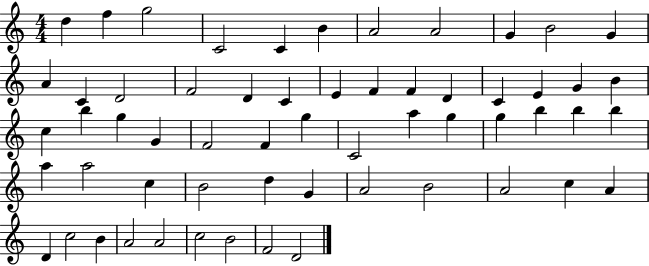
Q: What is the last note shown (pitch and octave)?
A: D4